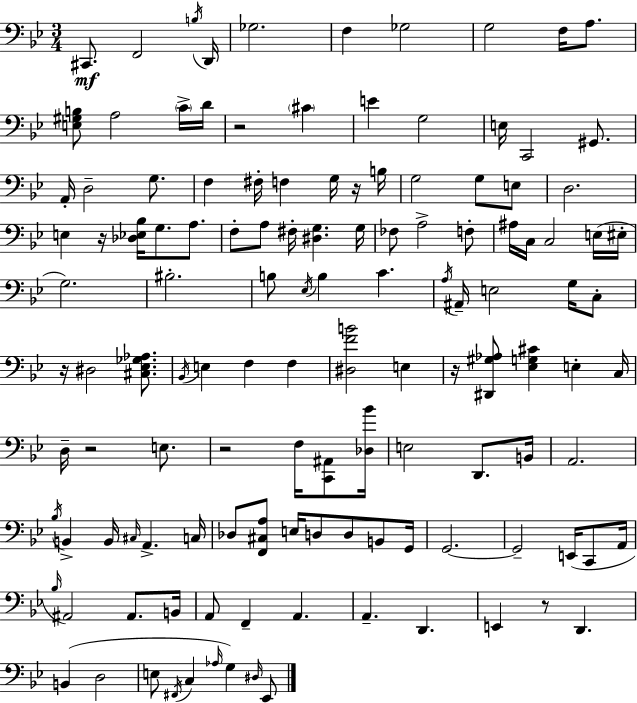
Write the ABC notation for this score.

X:1
T:
M:3/4
L:1/8
K:Bb clef=bass
!mf!^C,,3/2 F,,4 {/=B,/2} D,,/2 | _G,6 | F,2 _G,4 | G,4 F,/2 A,3/2 |
[=E,^G,=B,] A,4 !accent!C/2 D/2 | z4 ^C2 | =E2 G,4 | =E,/2 C,,4 ^G,,3/2 |
.A,,/2 !tenuto!D,4 G,3/2 | F,2 .^F,/2 =F,2 G,/2 z/2 =B,/2 | G,4 G, =E, | D,6 |
=E,2 z/2 [_D,_E,B,]/2 G,3/2 A,3/2 | .F, A, .^F,/2 [^D,G,]3 G,/2 | _F, !accent!A,4 .=F, | ^A,/2 C,/2 C,4 (=E,/2 .^E,/2 |
G,6) | .^B,6 | =B, {/E,/2} =B,2 C3 | {/A,/2} !tenuto!^A,,/2 =E,4 G,/2 .C, |
z/2 ^D,4 [^C,E,_G,_A,]3/2 | {/B,,/2} =E,2 F,2 F,2 | [^D,F=B]4 =E,2 | z/2 [^D,,^G,_A,] [E,=G,^C]2 .=E,2 =C,/2 |
!tenuto!D,/2 z4 =E,3/2 | z4 F,/2 [C,,^A,,] [_D,B]/2 | =E,4 D,,3/2 =B,,/2 | A,,6 |
{/B,/2} !accent!=B,,2 =B,,/2 {^C,/2} !accent!A,,3 =C,/2 | _D, [F,,^C,A,] =E,/2 =D, =D, =B,, G,,/2 | G,,6- | !tenuto!G,,4 (=E,,/2 C,, A,,/2 |
{B,/2} ^A,,4) ^A,,3/2 =B,,/2 | A,, !tenuto!F,,2 A,,3 | !tenuto!A,,3 D,,3 | =E,,2 z D,,3 |
(=B,,2 D,4 | =E, {/^F,,/2} C,2 {_A,/2} G,2) {^D,/2} _E,, |]